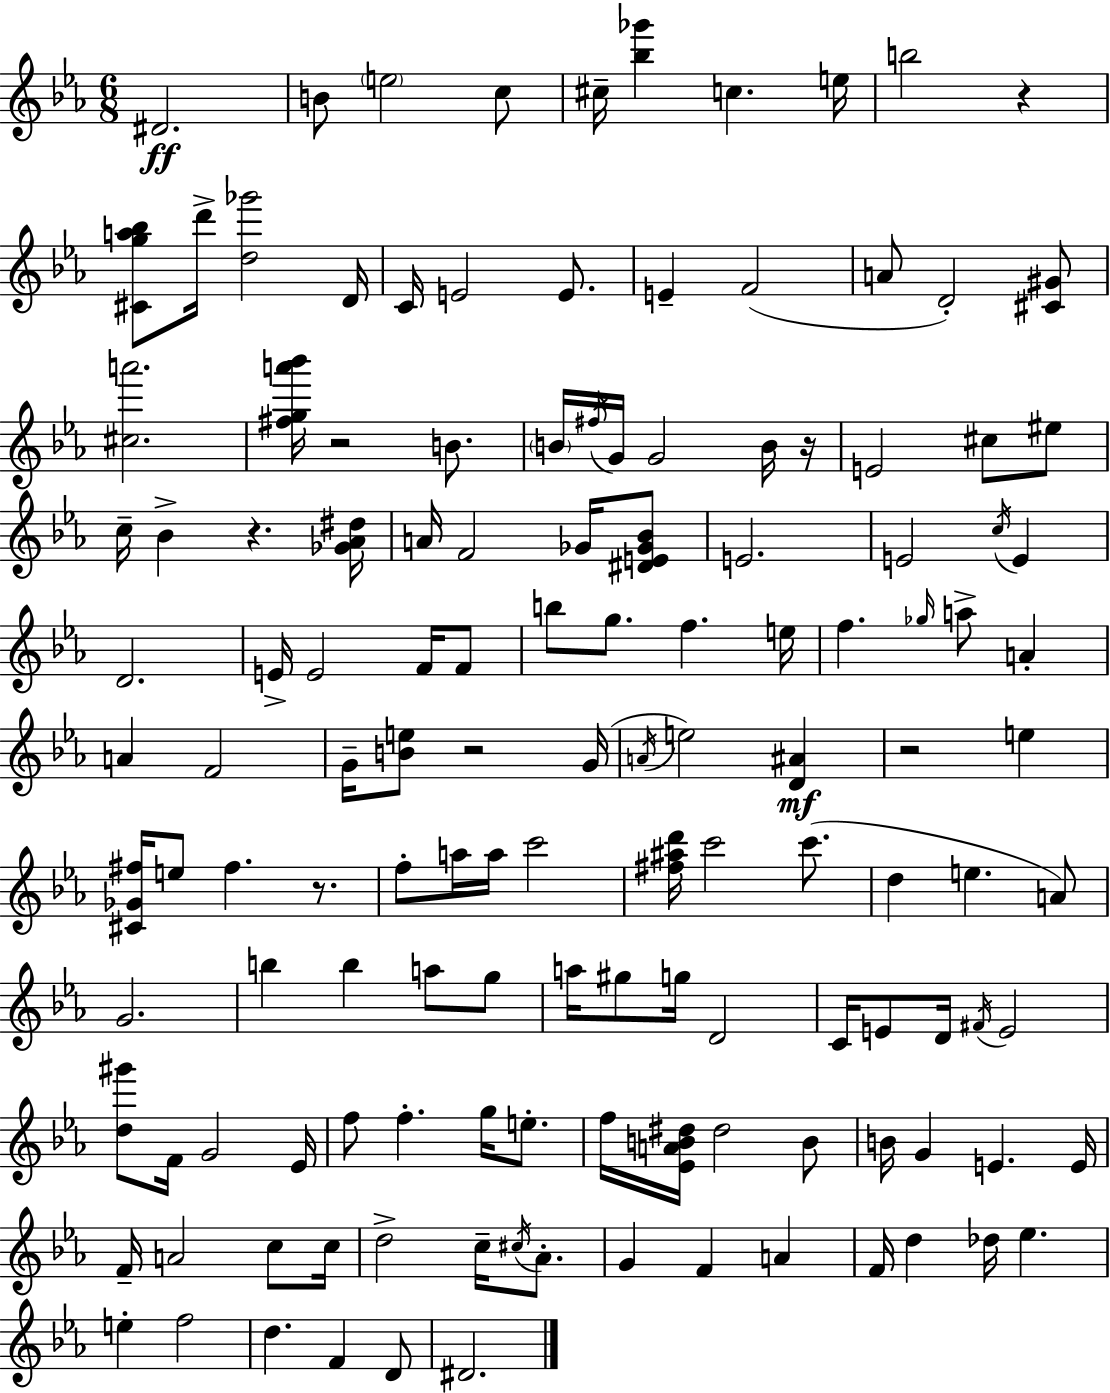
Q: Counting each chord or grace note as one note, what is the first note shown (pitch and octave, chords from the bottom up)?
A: D#4